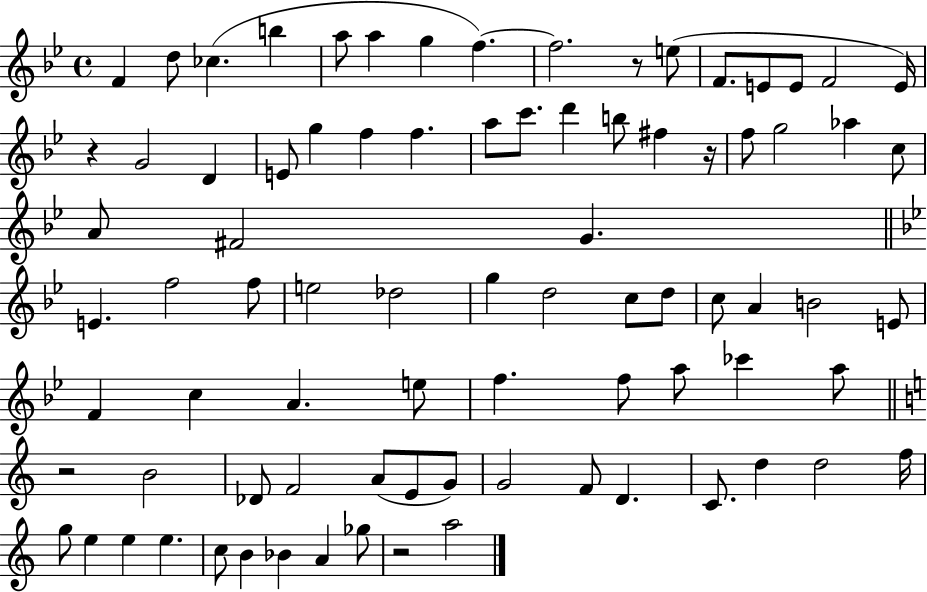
F4/q D5/e Cb5/q. B5/q A5/e A5/q G5/q F5/q. F5/h. R/e E5/e F4/e. E4/e E4/e F4/h E4/s R/q G4/h D4/q E4/e G5/q F5/q F5/q. A5/e C6/e. D6/q B5/e F#5/q R/s F5/e G5/h Ab5/q C5/e A4/e F#4/h G4/q. E4/q. F5/h F5/e E5/h Db5/h G5/q D5/h C5/e D5/e C5/e A4/q B4/h E4/e F4/q C5/q A4/q. E5/e F5/q. F5/e A5/e Cb6/q A5/e R/h B4/h Db4/e F4/h A4/e E4/e G4/e G4/h F4/e D4/q. C4/e. D5/q D5/h F5/s G5/e E5/q E5/q E5/q. C5/e B4/q Bb4/q A4/q Gb5/e R/h A5/h